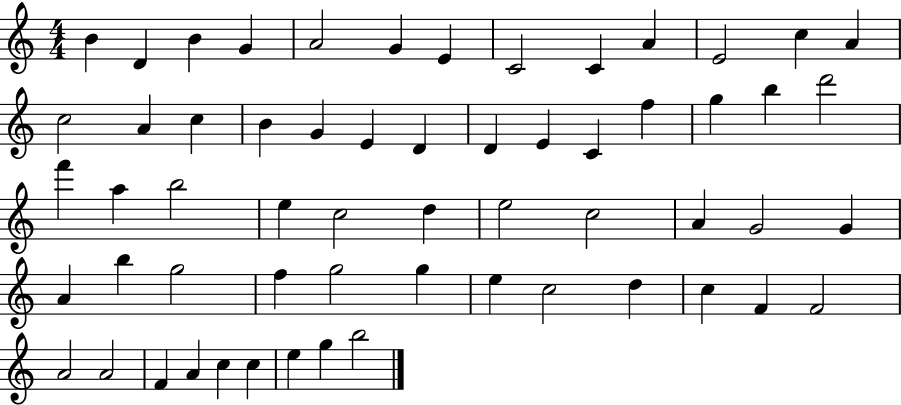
X:1
T:
M:4/4
L:1/8
K:C
B2 D2 B2 G2 | A4 G2 E2 | C4 C2 A2 | E4 c2 A2 |
c4 A2 c2 | B2 G2 E2 D2 | D2 E2 C2 f2 | g2 b2 d'4 |
f'2 a2 b4 | e2 c4 d2 | e4 c4 | A2 G4 G2 |
A2 b2 g4 | f2 g4 g2 | e2 c4 d2 | c2 F2 F4 |
A4 A4 | F2 A2 c2 c2 | e2 g2 b4 |]